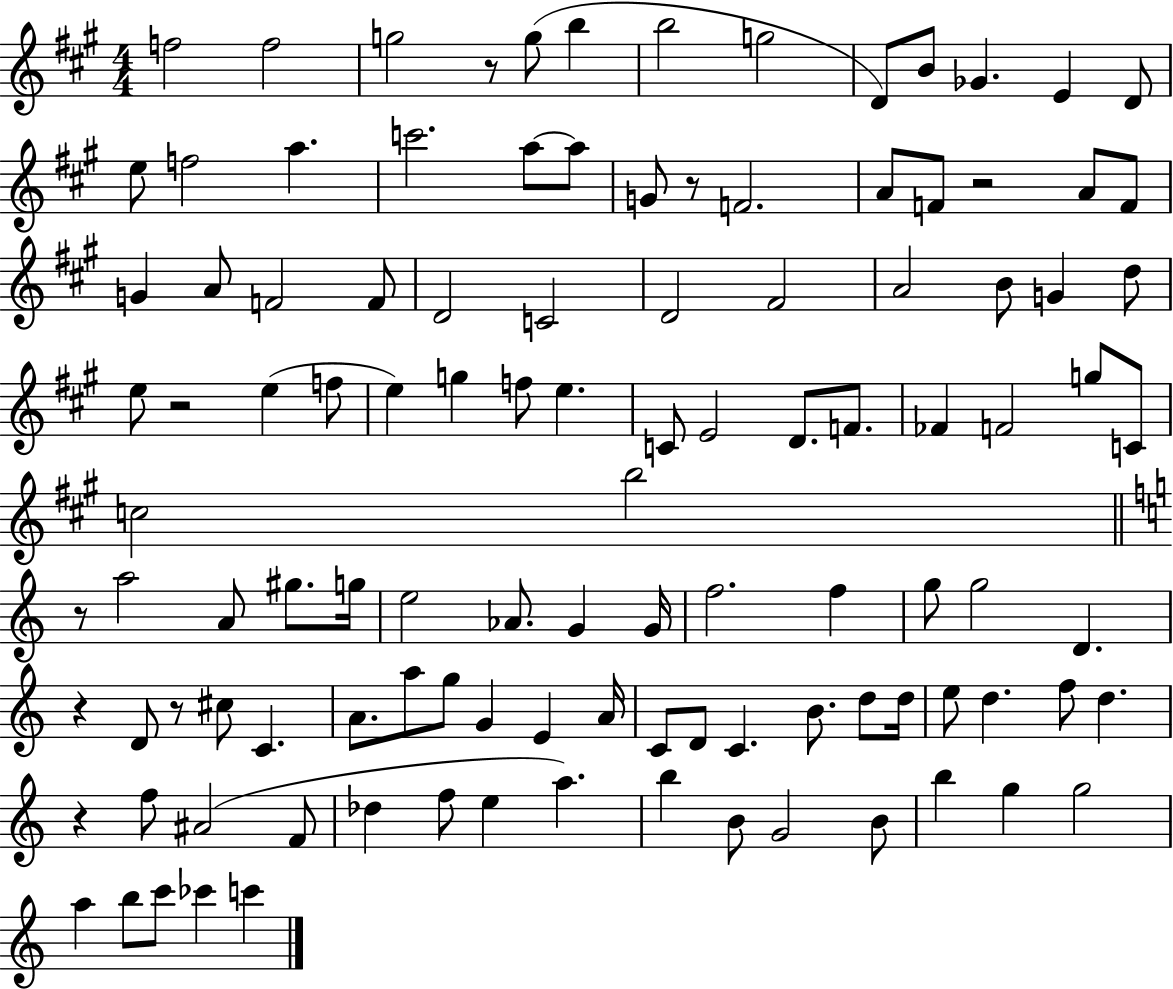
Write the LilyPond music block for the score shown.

{
  \clef treble
  \numericTimeSignature
  \time 4/4
  \key a \major
  f''2 f''2 | g''2 r8 g''8( b''4 | b''2 g''2 | d'8) b'8 ges'4. e'4 d'8 | \break e''8 f''2 a''4. | c'''2. a''8~ a''8 | g'8 r8 f'2. | a'8 f'8 r2 a'8 f'8 | \break g'4 a'8 f'2 f'8 | d'2 c'2 | d'2 fis'2 | a'2 b'8 g'4 d''8 | \break e''8 r2 e''4( f''8 | e''4) g''4 f''8 e''4. | c'8 e'2 d'8. f'8. | fes'4 f'2 g''8 c'8 | \break c''2 b''2 | \bar "||" \break \key c \major r8 a''2 a'8 gis''8. g''16 | e''2 aes'8. g'4 g'16 | f''2. f''4 | g''8 g''2 d'4. | \break r4 d'8 r8 cis''8 c'4. | a'8. a''8 g''8 g'4 e'4 a'16 | c'8 d'8 c'4. b'8. d''8 d''16 | e''8 d''4. f''8 d''4. | \break r4 f''8 ais'2( f'8 | des''4 f''8 e''4 a''4.) | b''4 b'8 g'2 b'8 | b''4 g''4 g''2 | \break a''4 b''8 c'''8 ces'''4 c'''4 | \bar "|."
}